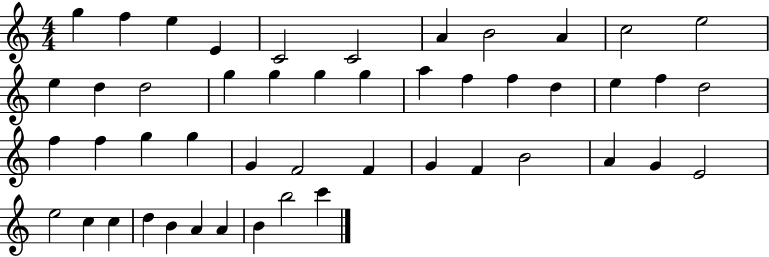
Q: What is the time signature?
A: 4/4